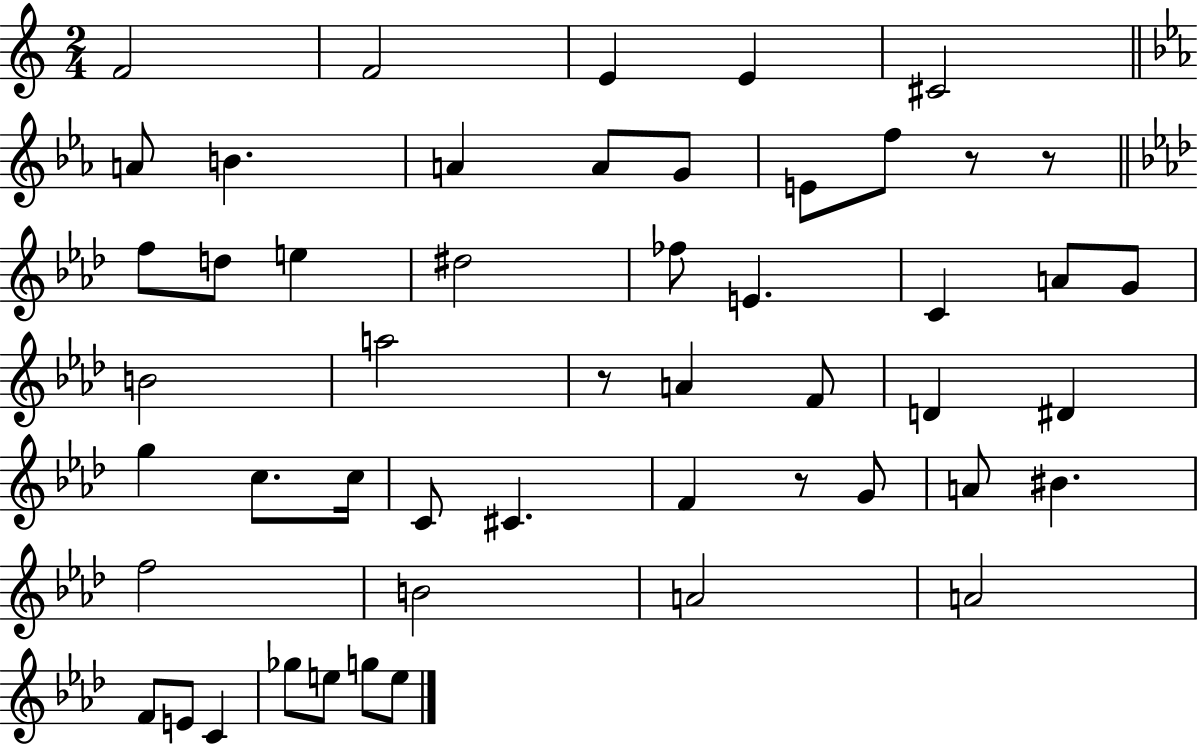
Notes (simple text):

F4/h F4/h E4/q E4/q C#4/h A4/e B4/q. A4/q A4/e G4/e E4/e F5/e R/e R/e F5/e D5/e E5/q D#5/h Fb5/e E4/q. C4/q A4/e G4/e B4/h A5/h R/e A4/q F4/e D4/q D#4/q G5/q C5/e. C5/s C4/e C#4/q. F4/q R/e G4/e A4/e B#4/q. F5/h B4/h A4/h A4/h F4/e E4/e C4/q Gb5/e E5/e G5/e E5/e